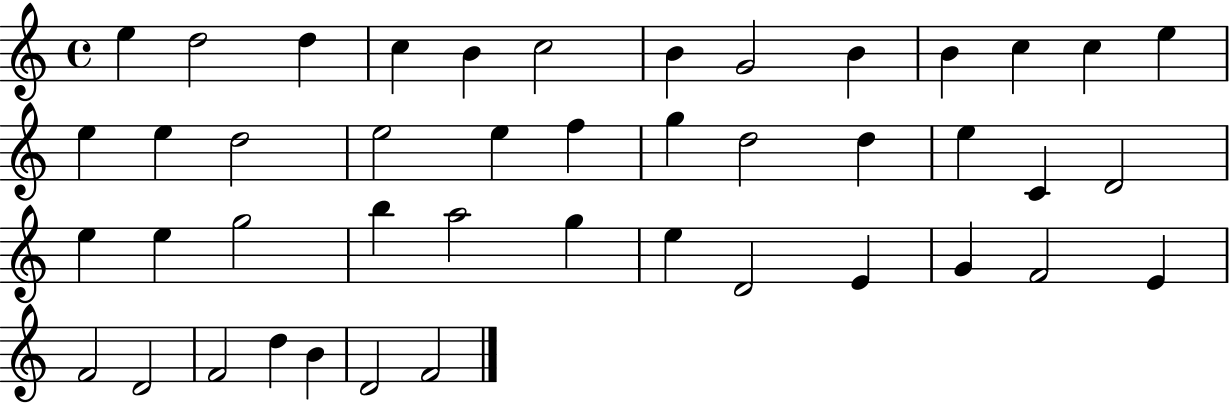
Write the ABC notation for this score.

X:1
T:
M:C
L:1/8
K:C
e2 d4 d2 | c2 B2 c4 | B2 G4 B2 | B2 c2 c2 e2 |
e2 e2 d4 | e4 e2 f2 | g2 d4 d2 | e2 C2 D4 |
e2 e2 g4 | b2 a4 g2 | e2 D4 E2 | G2 F4 E2 |
F4 D4 | F4 d2 B2 | D4 F4 |]